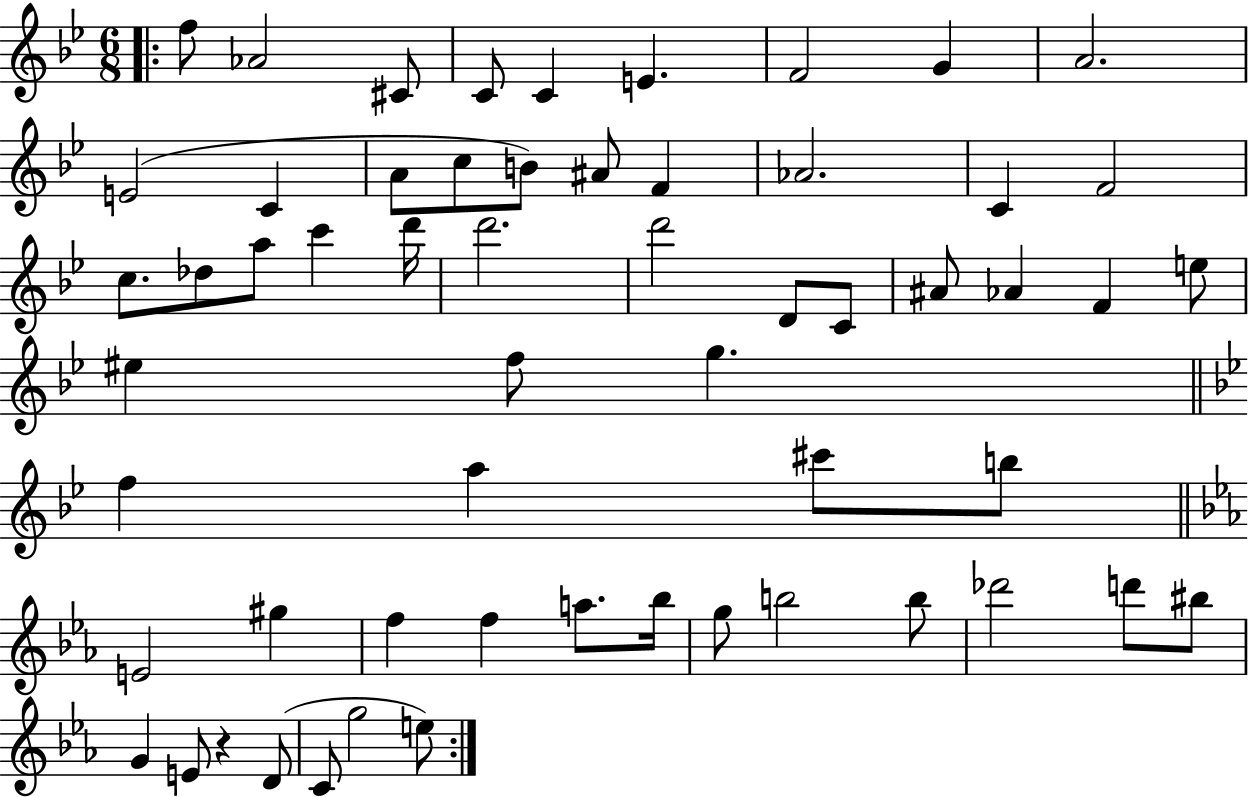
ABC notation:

X:1
T:
M:6/8
L:1/8
K:Bb
|: f _A4 ^C | C C2 =E3 | F4 G2 | A6 |
(=E4 C2 | A c =B) ^A F2 | _A6 | C2 F4 |
c3/2 _d a c'2 =d'/2 | d'6 | d'4 D C | ^A _A2 F2 =e |
^e2 f g3 ||
K:Gm
f2 a2 ^c' =b ||
K:Cm
=E4 ^g2 | f2 f2 =a3/2 b/2 | g =b4 =b | _d'4 =d' ^b |
G2 =E z2 (D | C g4 =e) :|